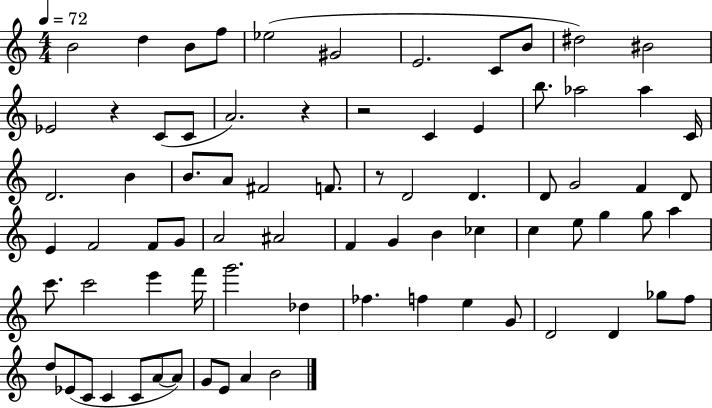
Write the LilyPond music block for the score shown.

{
  \clef treble
  \numericTimeSignature
  \time 4/4
  \key c \major
  \tempo 4 = 72
  b'2 d''4 b'8 f''8 | ees''2( gis'2 | e'2. c'8 b'8 | dis''2) bis'2 | \break ees'2 r4 c'8( c'8 | a'2.) r4 | r2 c'4 e'4 | b''8. aes''2 aes''4 c'16 | \break d'2. b'4 | b'8. a'8 fis'2 f'8. | r8 d'2 d'4. | d'8 g'2 f'4 d'8 | \break e'4 f'2 f'8 g'8 | a'2 ais'2 | f'4 g'4 b'4 ces''4 | c''4 e''8 g''4 g''8 a''4 | \break c'''8. c'''2 e'''4 f'''16 | g'''2. des''4 | fes''4. f''4 e''4 g'8 | d'2 d'4 ges''8 f''8 | \break d''8 ees'8( c'8 c'4 c'8 a'8~ a'8) | g'8 e'8 a'4 b'2 | \bar "|."
}